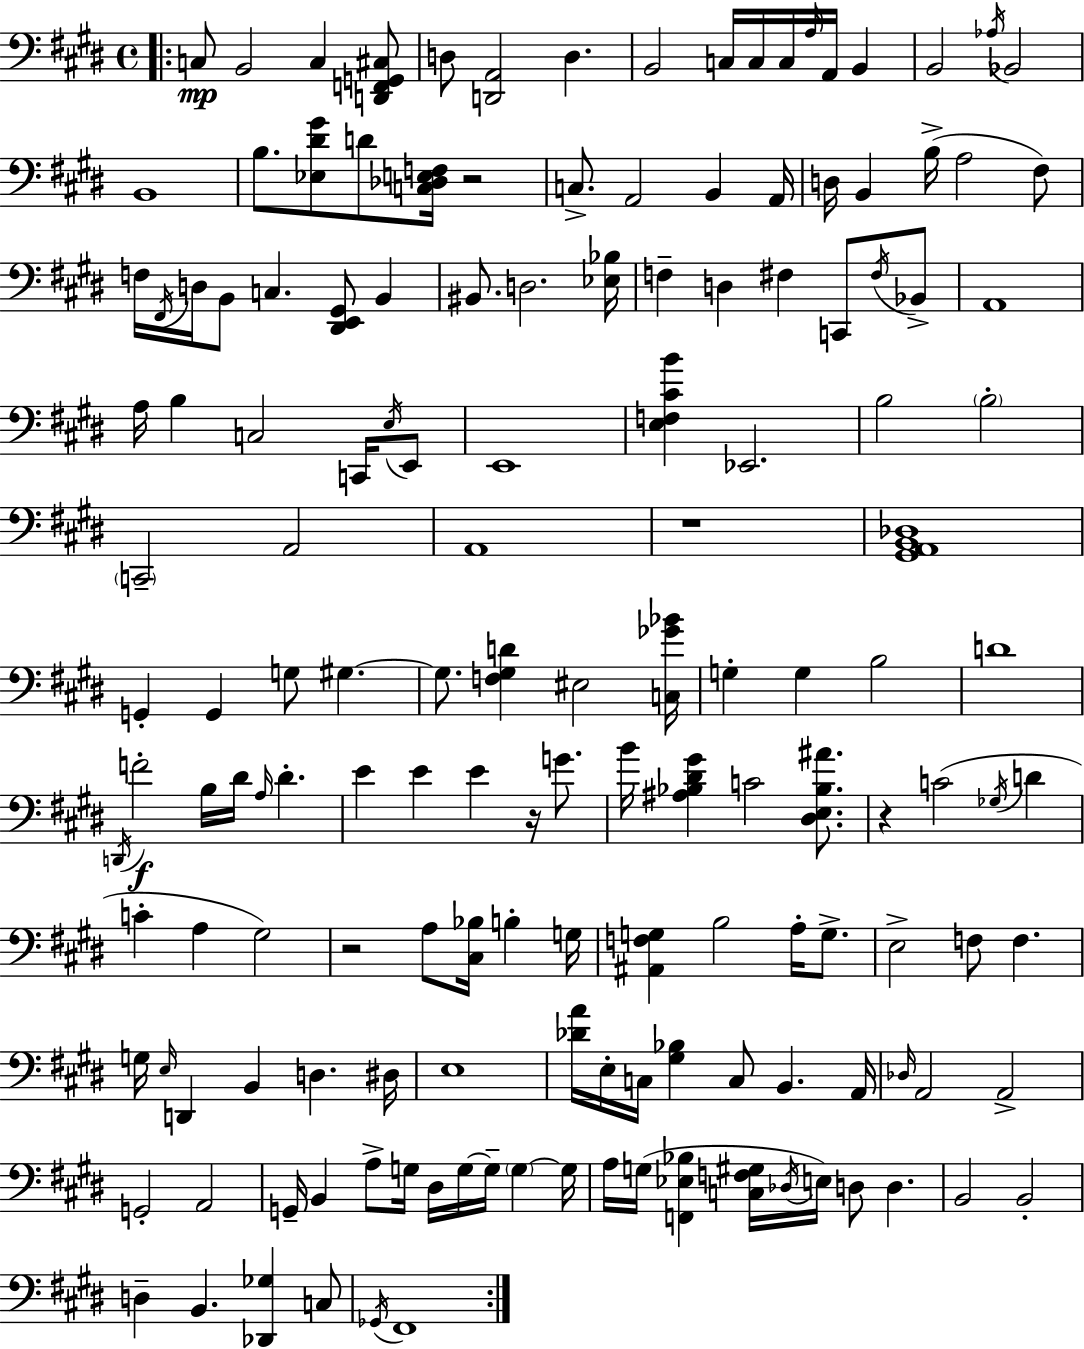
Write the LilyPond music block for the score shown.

{
  \clef bass
  \time 4/4
  \defaultTimeSignature
  \key e \major
  \repeat volta 2 { \bar ".|:" c8\mp b,2 c4 <d, f, g, cis>8 | d8 <d, a,>2 d4. | b,2 c16 c16 c16 \grace { a16 } a,16 b,4 | b,2 \acciaccatura { aes16 } bes,2 | \break b,1 | b8. <ees dis' gis'>8 d'8 <c des e f>16 r2 | c8.-> a,2 b,4 a,16 | d16 b,4 b16->( a2 fis8) | \break f16 \acciaccatura { fis,16 } d16 b,8 c4. <dis, e, gis,>8 b,4 | bis,8. d2. <ees bes>16 | f4-- d4 fis4 c,8 \acciaccatura { fis16 } bes,8-> | a,1 | \break a16 b4 c2 c,16 \acciaccatura { e16 } e,8 | e,1 | <e f cis' b'>4 ees,2. | b2 \parenthesize b2-. | \break \parenthesize c,2-- a,2 | a,1 | r1 | <gis, a, b, des>1 | \break g,4-. g,4 g8 gis4.~ | gis8. <f gis d'>4 eis2 <c ges' bes'>16 | g4-. g4 b2 | d'1 | \break \acciaccatura { d,16 }\f f'2-. b16 dis'16 \grace { a16 } dis'4.-. | e'4 e'4 e'4 r16 g'8. | b'16 <ais bes dis' gis'>4 c'2 <dis e bes ais'>8. | r4 c'2( \acciaccatura { ges16 } d'4 | \break c'4-. a4 gis2) | r2 a8 <cis bes>16 b4-. g16 | <ais, f g>4 b2 a16-. g8.-> | e2-> f8 f4. | \break g16 \grace { e16 } d,4 b,4 d4. dis16 | e1 | <des' a'>16 e16-. c16 <gis bes>4 c8 b,4. a,16 | \grace { des16 } a,2 a,2-> | \break g,2-. a,2 | g,16-- b,4 a8-> g16 dis16 g16~ g16-- \parenthesize g4~ g16 | a16 g16( <f, ees bes>4 <c f gis>16 \acciaccatura { des16 }) e16 d8 d4. | b,2 b,2-. | \break d4-- b,4. <des, ges>4 c8 | \acciaccatura { ges,16 } fis,1 | }
}